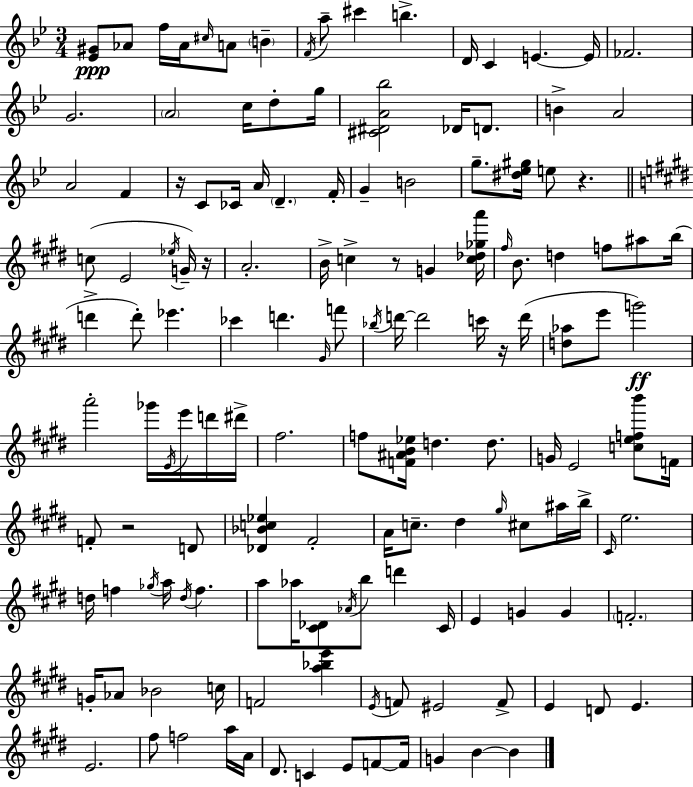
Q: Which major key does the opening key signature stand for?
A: Bb major